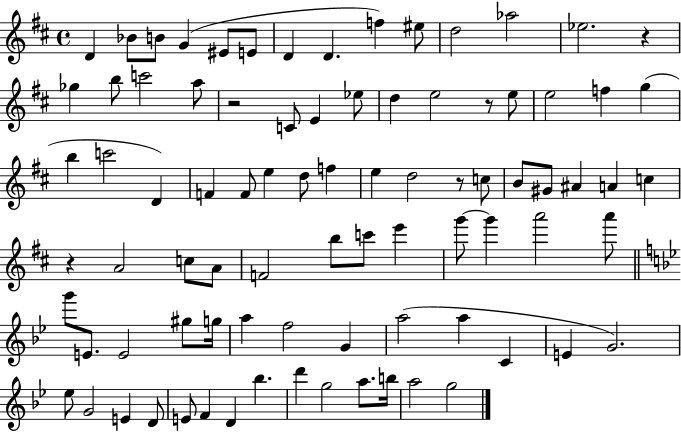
{
  \clef treble
  \time 4/4
  \defaultTimeSignature
  \key d \major
  d'4 bes'8 b'8 g'4( eis'8 e'8 | d'4 d'4. f''4) eis''8 | d''2 aes''2 | ees''2. r4 | \break ges''4 b''8 c'''2 a''8 | r2 c'8 e'4 ees''8 | d''4 e''2 r8 e''8 | e''2 f''4 g''4( | \break b''4 c'''2 d'4) | f'4 f'8 e''4 d''8 f''4 | e''4 d''2 r8 c''8 | b'8 gis'8 ais'4 a'4 c''4 | \break r4 a'2 c''8 a'8 | f'2 b''8 c'''8 e'''4 | g'''8~ g'''4 a'''2 a'''8 | \bar "||" \break \key bes \major g'''8 e'8. e'2 gis''8 g''16 | a''4 f''2 g'4 | a''2( a''4 c'4 | e'4 g'2.) | \break ees''8 g'2 e'4 d'8 | e'8 f'4 d'4 bes''4. | d'''4 g''2 a''8. b''16 | a''2 g''2 | \break \bar "|."
}